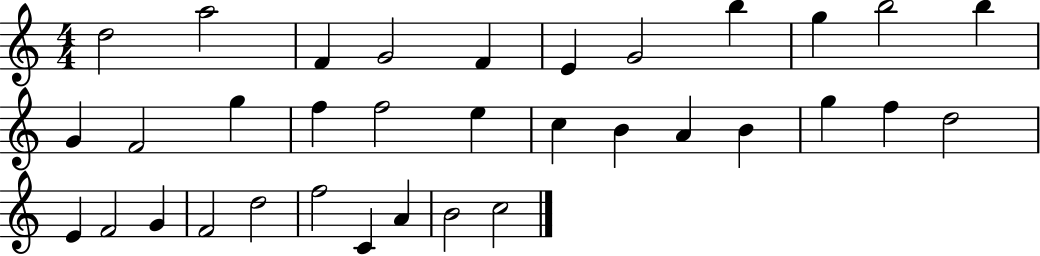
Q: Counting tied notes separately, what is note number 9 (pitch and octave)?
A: G5